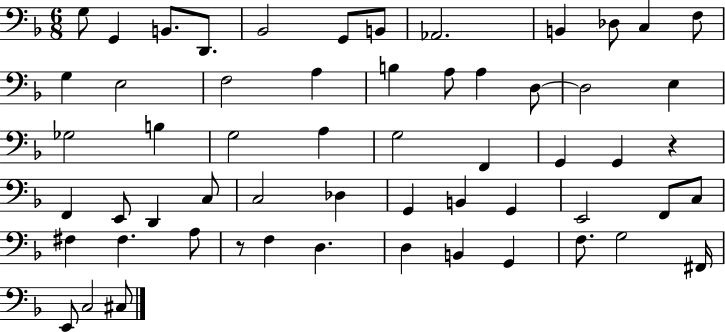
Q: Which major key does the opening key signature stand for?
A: F major